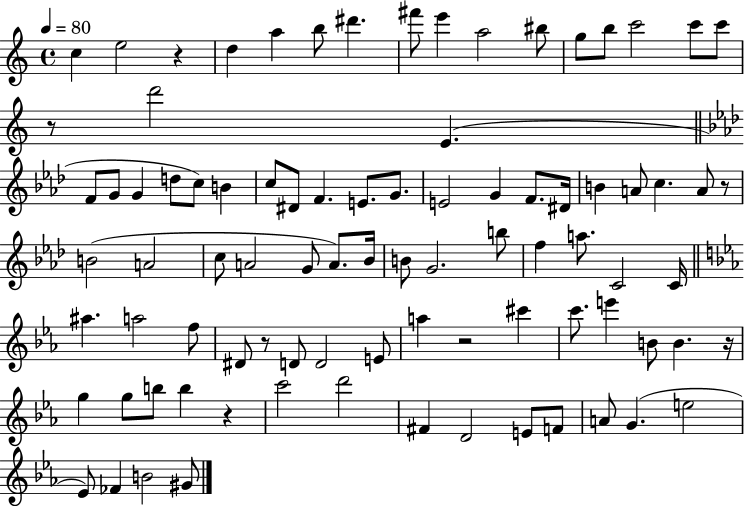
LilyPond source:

{
  \clef treble
  \time 4/4
  \defaultTimeSignature
  \key c \major
  \tempo 4 = 80
  c''4 e''2 r4 | d''4 a''4 b''8 dis'''4. | fis'''8 e'''4 a''2 bis''8 | g''8 b''8 c'''2 c'''8 c'''8 | \break r8 d'''2 e'4.( | \bar "||" \break \key aes \major f'8 g'8 g'4 d''8 c''8) b'4 | c''8 dis'8 f'4. e'8. g'8. | e'2 g'4 f'8. dis'16 | b'4 a'8 c''4. a'8 r8 | \break b'2( a'2 | c''8 a'2 g'8 a'8.) bes'16 | b'8 g'2. b''8 | f''4 a''8. c'2 c'16 | \break \bar "||" \break \key ees \major ais''4. a''2 f''8 | dis'8 r8 d'8 d'2 e'8 | a''4 r2 cis'''4 | c'''8. e'''4 b'8 b'4. r16 | \break g''4 g''8 b''8 b''4 r4 | c'''2 d'''2 | fis'4 d'2 e'8 f'8 | a'8 g'4.( e''2 | \break ees'8) fes'4 b'2 gis'8 | \bar "|."
}